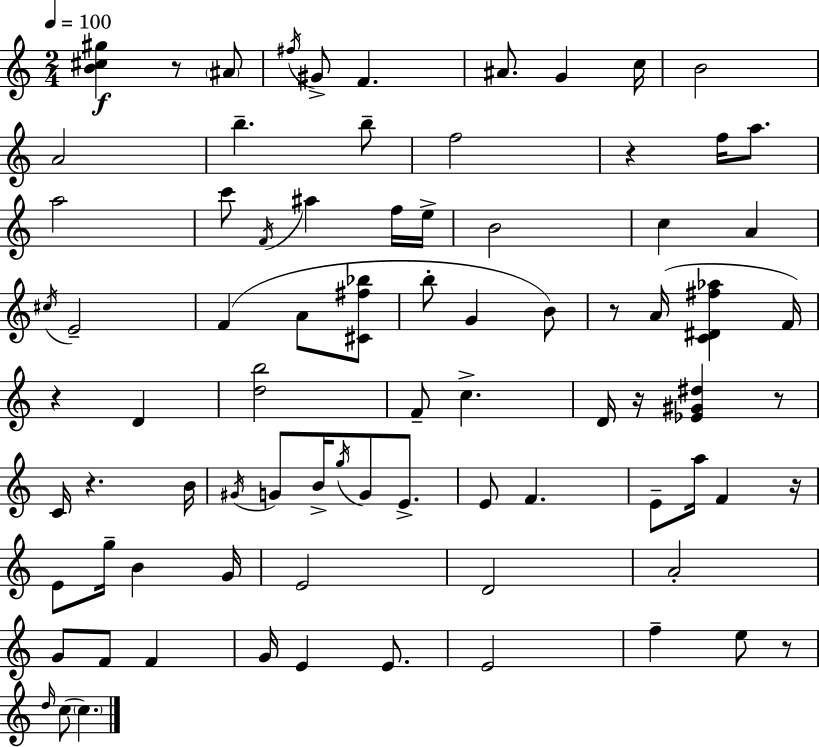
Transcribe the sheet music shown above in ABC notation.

X:1
T:
M:2/4
L:1/8
Q:1/4=100
K:Am
!f![B^c^g]2 z ^A | {/^f/2} !accent!^G =F3 | ^A3/2 G2 c/2 | B4 |
A4 | !tenuto!b3 !tenuto!b | f4 | z2 f/2 a3/2 |
a4 | c' {/F/2} ^a2 f/2 !accent!e/2 | B4 | c2 A2 |
{/^c/2} !tenuto!E4 | (F2 A [^C^f_b] | .b G2 B) | z (A/2 [C^D^f_a]2 =F/2) |
z2 D2 | [db]4 | !tenuto!F !accent!c3 | D/2 z/2 [_E^G^d]2 z |
C/2 z3 B/2 | {/^G/2} =G !accent!B/2 {/=g/2} =G !accent!E3/2 | E F3 | !tenuto!E a/2 F2 z/2 |
E !tenuto!g/2 B2 G/2 | E4 | D4 | .A4 |
G F F2 | G/2 E2 E3/2 | E4 | !tenuto!f2 e z |
{d/2} (c c3) |]